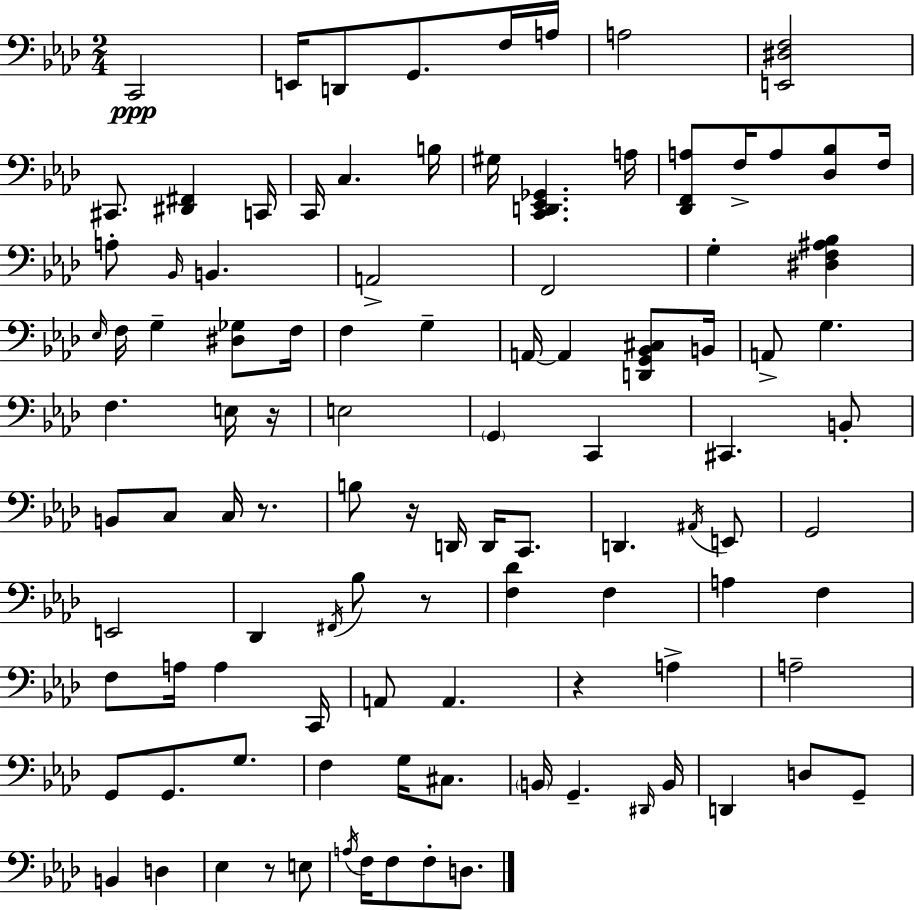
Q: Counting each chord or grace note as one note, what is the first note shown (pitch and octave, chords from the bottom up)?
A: C2